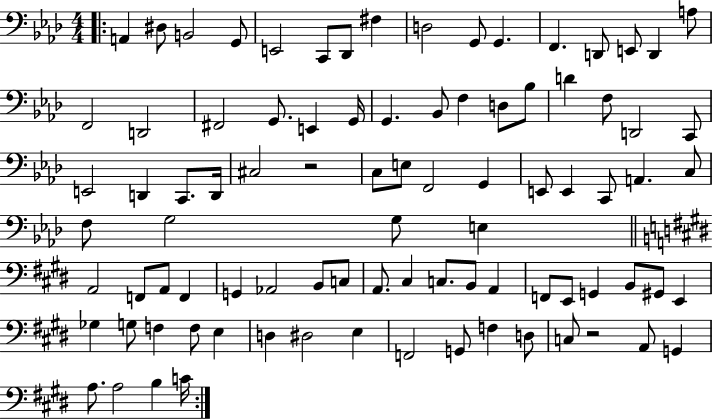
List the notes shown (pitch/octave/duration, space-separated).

A2/q D#3/e B2/h G2/e E2/h C2/e Db2/e F#3/q D3/h G2/e G2/q. F2/q. D2/e E2/e D2/q A3/e F2/h D2/h F#2/h G2/e. E2/q G2/s G2/q. Bb2/e F3/q D3/e Bb3/e D4/q F3/e D2/h C2/e E2/h D2/q C2/e. D2/s C#3/h R/h C3/e E3/e F2/h G2/q E2/e E2/q C2/e A2/q. C3/e F3/e G3/h G3/e E3/q A2/h F2/e A2/e F2/q G2/q Ab2/h B2/e C3/e A2/e. C#3/q C3/e. B2/e A2/q F2/e E2/e G2/q B2/e G#2/e E2/q Gb3/q G3/e F3/q F3/e E3/q D3/q D#3/h E3/q F2/h G2/e F3/q D3/e C3/e R/h A2/e G2/q A3/e. A3/h B3/q C4/s